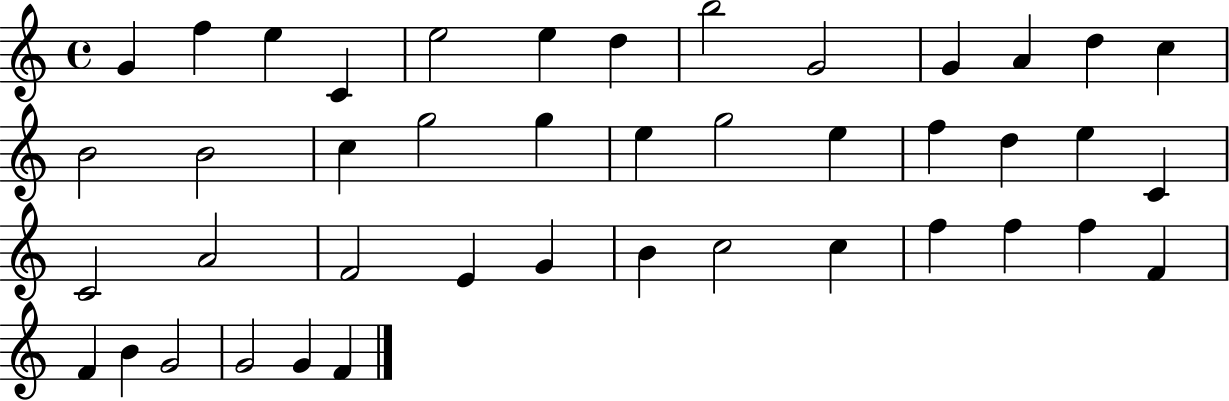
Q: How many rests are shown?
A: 0